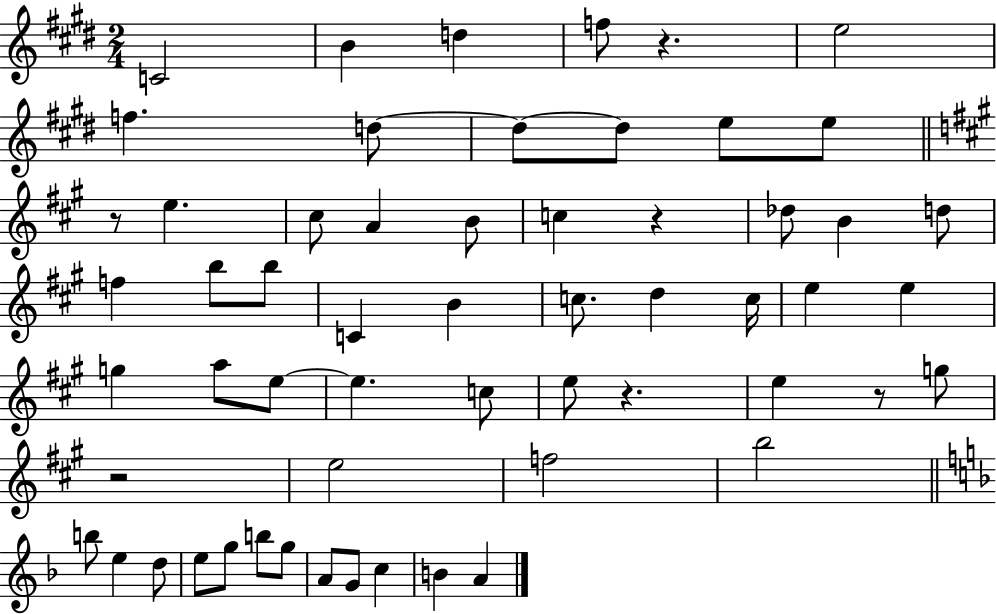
X:1
T:
M:2/4
L:1/8
K:E
=C4 | B2 =d2 | =f z3 | e4 |
=f3 =d- | =d- =d e e ||
K:A
z e3 | c A2 B | =c2 z2 | _d B2 =d |
=f2 b b | =C2 B2 | =c3/2 d2 =c/2 | e2 e2 |
=g2 a e- | e3 =c | e z3 | e2 z =g |
z4 | e4 | =f4 | b4 ||
K:F
=b e2 d | e g =b g | A G c2 | =B2 A2 |]